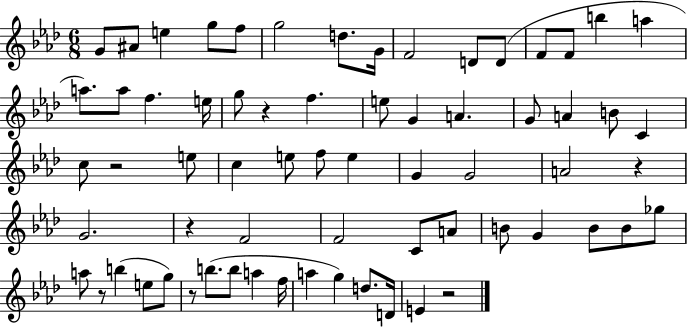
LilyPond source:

{
  \clef treble
  \numericTimeSignature
  \time 6/8
  \key aes \major
  g'8 ais'8 e''4 g''8 f''8 | g''2 d''8. g'16 | f'2 d'8 d'8( | f'8 f'8 b''4 a''4 | \break a''8.) a''8 f''4. e''16 | g''8 r4 f''4. | e''8 g'4 a'4. | g'8 a'4 b'8 c'4 | \break c''8 r2 e''8 | c''4 e''8 f''8 e''4 | g'4 g'2 | a'2 r4 | \break g'2. | r4 f'2 | f'2 c'8 a'8 | b'8 g'4 b'8 b'8 ges''8 | \break a''8 r8 b''4( e''8 g''8) | r8 b''8.( b''8 a''4 f''16 | a''4 g''4) d''8. d'16 | e'4 r2 | \break \bar "|."
}